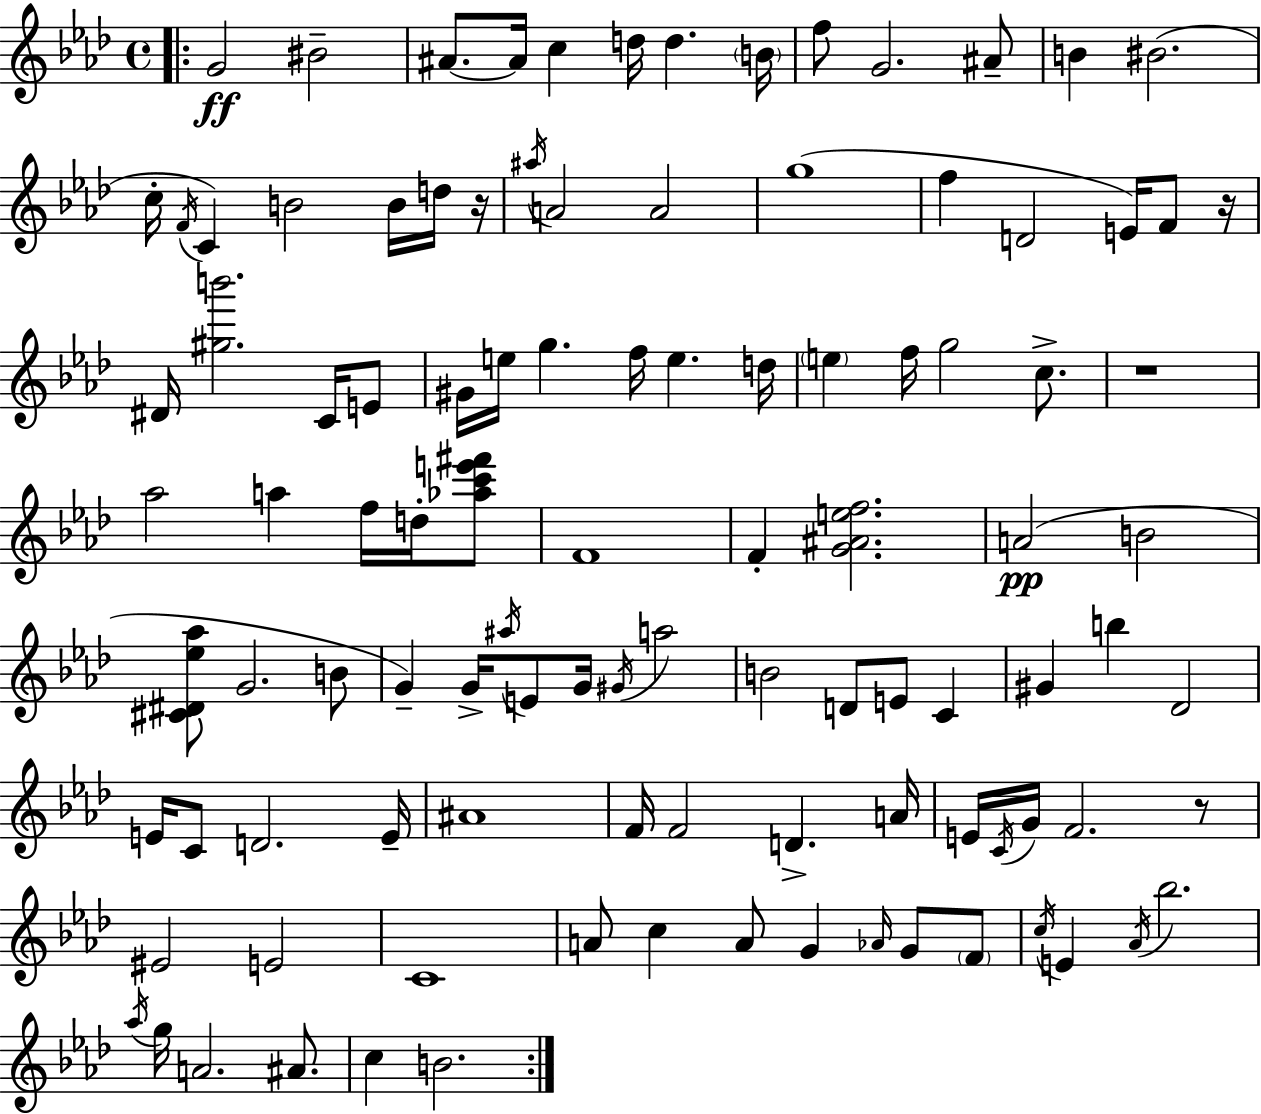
{
  \clef treble
  \time 4/4
  \defaultTimeSignature
  \key f \minor
  \repeat volta 2 { \bar ".|:" g'2\ff bis'2-- | ais'8.~ ais'16 c''4 d''16 d''4. \parenthesize b'16 | f''8 g'2. ais'8-- | b'4 bis'2.( | \break c''16-. \acciaccatura { f'16 }) c'4 b'2 b'16 d''16 r16 | \acciaccatura { ais''16 } a'2 a'2 | g''1( | f''4 d'2 e'16) f'8 r16 | \break dis'16 <gis'' b'''>2. c'16 e'8 | gis'16 e''16 g''4. f''16 e''4. d''16 | \parenthesize e''4 f''16 g''2 c''8.-> | r1 | \break aes''2 a''4 f''16 d''16-. <aes'' c''' e''' fis'''>8 | f'1 | f'4-. <g' ais' e'' f''>2. | a'2(\pp b'2 | \break <cis' dis' ees'' aes''>8 g'2. b'8 | g'4--) g'16-> \acciaccatura { ais''16 } e'8 g'16 \acciaccatura { gis'16 } a''2 | b'2 d'8 e'8 c'4 | gis'4 b''4 des'2 | \break e'16 c'8 d'2. e'16-- | ais'1 | f'16 f'2 d'4.-> a'16 | e'16 \acciaccatura { c'16 } g'16 f'2. r8 | \break eis'2 e'2 | c'1 | a'8 c''4 a'8 g'4 \grace { aes'16 } g'8 \parenthesize f'8 | \acciaccatura { c''16 } e'4 \acciaccatura { aes'16 } bes''2. | \break \acciaccatura { aes''16 } g''16 a'2. ais'8. | c''4 b'2. | }
}